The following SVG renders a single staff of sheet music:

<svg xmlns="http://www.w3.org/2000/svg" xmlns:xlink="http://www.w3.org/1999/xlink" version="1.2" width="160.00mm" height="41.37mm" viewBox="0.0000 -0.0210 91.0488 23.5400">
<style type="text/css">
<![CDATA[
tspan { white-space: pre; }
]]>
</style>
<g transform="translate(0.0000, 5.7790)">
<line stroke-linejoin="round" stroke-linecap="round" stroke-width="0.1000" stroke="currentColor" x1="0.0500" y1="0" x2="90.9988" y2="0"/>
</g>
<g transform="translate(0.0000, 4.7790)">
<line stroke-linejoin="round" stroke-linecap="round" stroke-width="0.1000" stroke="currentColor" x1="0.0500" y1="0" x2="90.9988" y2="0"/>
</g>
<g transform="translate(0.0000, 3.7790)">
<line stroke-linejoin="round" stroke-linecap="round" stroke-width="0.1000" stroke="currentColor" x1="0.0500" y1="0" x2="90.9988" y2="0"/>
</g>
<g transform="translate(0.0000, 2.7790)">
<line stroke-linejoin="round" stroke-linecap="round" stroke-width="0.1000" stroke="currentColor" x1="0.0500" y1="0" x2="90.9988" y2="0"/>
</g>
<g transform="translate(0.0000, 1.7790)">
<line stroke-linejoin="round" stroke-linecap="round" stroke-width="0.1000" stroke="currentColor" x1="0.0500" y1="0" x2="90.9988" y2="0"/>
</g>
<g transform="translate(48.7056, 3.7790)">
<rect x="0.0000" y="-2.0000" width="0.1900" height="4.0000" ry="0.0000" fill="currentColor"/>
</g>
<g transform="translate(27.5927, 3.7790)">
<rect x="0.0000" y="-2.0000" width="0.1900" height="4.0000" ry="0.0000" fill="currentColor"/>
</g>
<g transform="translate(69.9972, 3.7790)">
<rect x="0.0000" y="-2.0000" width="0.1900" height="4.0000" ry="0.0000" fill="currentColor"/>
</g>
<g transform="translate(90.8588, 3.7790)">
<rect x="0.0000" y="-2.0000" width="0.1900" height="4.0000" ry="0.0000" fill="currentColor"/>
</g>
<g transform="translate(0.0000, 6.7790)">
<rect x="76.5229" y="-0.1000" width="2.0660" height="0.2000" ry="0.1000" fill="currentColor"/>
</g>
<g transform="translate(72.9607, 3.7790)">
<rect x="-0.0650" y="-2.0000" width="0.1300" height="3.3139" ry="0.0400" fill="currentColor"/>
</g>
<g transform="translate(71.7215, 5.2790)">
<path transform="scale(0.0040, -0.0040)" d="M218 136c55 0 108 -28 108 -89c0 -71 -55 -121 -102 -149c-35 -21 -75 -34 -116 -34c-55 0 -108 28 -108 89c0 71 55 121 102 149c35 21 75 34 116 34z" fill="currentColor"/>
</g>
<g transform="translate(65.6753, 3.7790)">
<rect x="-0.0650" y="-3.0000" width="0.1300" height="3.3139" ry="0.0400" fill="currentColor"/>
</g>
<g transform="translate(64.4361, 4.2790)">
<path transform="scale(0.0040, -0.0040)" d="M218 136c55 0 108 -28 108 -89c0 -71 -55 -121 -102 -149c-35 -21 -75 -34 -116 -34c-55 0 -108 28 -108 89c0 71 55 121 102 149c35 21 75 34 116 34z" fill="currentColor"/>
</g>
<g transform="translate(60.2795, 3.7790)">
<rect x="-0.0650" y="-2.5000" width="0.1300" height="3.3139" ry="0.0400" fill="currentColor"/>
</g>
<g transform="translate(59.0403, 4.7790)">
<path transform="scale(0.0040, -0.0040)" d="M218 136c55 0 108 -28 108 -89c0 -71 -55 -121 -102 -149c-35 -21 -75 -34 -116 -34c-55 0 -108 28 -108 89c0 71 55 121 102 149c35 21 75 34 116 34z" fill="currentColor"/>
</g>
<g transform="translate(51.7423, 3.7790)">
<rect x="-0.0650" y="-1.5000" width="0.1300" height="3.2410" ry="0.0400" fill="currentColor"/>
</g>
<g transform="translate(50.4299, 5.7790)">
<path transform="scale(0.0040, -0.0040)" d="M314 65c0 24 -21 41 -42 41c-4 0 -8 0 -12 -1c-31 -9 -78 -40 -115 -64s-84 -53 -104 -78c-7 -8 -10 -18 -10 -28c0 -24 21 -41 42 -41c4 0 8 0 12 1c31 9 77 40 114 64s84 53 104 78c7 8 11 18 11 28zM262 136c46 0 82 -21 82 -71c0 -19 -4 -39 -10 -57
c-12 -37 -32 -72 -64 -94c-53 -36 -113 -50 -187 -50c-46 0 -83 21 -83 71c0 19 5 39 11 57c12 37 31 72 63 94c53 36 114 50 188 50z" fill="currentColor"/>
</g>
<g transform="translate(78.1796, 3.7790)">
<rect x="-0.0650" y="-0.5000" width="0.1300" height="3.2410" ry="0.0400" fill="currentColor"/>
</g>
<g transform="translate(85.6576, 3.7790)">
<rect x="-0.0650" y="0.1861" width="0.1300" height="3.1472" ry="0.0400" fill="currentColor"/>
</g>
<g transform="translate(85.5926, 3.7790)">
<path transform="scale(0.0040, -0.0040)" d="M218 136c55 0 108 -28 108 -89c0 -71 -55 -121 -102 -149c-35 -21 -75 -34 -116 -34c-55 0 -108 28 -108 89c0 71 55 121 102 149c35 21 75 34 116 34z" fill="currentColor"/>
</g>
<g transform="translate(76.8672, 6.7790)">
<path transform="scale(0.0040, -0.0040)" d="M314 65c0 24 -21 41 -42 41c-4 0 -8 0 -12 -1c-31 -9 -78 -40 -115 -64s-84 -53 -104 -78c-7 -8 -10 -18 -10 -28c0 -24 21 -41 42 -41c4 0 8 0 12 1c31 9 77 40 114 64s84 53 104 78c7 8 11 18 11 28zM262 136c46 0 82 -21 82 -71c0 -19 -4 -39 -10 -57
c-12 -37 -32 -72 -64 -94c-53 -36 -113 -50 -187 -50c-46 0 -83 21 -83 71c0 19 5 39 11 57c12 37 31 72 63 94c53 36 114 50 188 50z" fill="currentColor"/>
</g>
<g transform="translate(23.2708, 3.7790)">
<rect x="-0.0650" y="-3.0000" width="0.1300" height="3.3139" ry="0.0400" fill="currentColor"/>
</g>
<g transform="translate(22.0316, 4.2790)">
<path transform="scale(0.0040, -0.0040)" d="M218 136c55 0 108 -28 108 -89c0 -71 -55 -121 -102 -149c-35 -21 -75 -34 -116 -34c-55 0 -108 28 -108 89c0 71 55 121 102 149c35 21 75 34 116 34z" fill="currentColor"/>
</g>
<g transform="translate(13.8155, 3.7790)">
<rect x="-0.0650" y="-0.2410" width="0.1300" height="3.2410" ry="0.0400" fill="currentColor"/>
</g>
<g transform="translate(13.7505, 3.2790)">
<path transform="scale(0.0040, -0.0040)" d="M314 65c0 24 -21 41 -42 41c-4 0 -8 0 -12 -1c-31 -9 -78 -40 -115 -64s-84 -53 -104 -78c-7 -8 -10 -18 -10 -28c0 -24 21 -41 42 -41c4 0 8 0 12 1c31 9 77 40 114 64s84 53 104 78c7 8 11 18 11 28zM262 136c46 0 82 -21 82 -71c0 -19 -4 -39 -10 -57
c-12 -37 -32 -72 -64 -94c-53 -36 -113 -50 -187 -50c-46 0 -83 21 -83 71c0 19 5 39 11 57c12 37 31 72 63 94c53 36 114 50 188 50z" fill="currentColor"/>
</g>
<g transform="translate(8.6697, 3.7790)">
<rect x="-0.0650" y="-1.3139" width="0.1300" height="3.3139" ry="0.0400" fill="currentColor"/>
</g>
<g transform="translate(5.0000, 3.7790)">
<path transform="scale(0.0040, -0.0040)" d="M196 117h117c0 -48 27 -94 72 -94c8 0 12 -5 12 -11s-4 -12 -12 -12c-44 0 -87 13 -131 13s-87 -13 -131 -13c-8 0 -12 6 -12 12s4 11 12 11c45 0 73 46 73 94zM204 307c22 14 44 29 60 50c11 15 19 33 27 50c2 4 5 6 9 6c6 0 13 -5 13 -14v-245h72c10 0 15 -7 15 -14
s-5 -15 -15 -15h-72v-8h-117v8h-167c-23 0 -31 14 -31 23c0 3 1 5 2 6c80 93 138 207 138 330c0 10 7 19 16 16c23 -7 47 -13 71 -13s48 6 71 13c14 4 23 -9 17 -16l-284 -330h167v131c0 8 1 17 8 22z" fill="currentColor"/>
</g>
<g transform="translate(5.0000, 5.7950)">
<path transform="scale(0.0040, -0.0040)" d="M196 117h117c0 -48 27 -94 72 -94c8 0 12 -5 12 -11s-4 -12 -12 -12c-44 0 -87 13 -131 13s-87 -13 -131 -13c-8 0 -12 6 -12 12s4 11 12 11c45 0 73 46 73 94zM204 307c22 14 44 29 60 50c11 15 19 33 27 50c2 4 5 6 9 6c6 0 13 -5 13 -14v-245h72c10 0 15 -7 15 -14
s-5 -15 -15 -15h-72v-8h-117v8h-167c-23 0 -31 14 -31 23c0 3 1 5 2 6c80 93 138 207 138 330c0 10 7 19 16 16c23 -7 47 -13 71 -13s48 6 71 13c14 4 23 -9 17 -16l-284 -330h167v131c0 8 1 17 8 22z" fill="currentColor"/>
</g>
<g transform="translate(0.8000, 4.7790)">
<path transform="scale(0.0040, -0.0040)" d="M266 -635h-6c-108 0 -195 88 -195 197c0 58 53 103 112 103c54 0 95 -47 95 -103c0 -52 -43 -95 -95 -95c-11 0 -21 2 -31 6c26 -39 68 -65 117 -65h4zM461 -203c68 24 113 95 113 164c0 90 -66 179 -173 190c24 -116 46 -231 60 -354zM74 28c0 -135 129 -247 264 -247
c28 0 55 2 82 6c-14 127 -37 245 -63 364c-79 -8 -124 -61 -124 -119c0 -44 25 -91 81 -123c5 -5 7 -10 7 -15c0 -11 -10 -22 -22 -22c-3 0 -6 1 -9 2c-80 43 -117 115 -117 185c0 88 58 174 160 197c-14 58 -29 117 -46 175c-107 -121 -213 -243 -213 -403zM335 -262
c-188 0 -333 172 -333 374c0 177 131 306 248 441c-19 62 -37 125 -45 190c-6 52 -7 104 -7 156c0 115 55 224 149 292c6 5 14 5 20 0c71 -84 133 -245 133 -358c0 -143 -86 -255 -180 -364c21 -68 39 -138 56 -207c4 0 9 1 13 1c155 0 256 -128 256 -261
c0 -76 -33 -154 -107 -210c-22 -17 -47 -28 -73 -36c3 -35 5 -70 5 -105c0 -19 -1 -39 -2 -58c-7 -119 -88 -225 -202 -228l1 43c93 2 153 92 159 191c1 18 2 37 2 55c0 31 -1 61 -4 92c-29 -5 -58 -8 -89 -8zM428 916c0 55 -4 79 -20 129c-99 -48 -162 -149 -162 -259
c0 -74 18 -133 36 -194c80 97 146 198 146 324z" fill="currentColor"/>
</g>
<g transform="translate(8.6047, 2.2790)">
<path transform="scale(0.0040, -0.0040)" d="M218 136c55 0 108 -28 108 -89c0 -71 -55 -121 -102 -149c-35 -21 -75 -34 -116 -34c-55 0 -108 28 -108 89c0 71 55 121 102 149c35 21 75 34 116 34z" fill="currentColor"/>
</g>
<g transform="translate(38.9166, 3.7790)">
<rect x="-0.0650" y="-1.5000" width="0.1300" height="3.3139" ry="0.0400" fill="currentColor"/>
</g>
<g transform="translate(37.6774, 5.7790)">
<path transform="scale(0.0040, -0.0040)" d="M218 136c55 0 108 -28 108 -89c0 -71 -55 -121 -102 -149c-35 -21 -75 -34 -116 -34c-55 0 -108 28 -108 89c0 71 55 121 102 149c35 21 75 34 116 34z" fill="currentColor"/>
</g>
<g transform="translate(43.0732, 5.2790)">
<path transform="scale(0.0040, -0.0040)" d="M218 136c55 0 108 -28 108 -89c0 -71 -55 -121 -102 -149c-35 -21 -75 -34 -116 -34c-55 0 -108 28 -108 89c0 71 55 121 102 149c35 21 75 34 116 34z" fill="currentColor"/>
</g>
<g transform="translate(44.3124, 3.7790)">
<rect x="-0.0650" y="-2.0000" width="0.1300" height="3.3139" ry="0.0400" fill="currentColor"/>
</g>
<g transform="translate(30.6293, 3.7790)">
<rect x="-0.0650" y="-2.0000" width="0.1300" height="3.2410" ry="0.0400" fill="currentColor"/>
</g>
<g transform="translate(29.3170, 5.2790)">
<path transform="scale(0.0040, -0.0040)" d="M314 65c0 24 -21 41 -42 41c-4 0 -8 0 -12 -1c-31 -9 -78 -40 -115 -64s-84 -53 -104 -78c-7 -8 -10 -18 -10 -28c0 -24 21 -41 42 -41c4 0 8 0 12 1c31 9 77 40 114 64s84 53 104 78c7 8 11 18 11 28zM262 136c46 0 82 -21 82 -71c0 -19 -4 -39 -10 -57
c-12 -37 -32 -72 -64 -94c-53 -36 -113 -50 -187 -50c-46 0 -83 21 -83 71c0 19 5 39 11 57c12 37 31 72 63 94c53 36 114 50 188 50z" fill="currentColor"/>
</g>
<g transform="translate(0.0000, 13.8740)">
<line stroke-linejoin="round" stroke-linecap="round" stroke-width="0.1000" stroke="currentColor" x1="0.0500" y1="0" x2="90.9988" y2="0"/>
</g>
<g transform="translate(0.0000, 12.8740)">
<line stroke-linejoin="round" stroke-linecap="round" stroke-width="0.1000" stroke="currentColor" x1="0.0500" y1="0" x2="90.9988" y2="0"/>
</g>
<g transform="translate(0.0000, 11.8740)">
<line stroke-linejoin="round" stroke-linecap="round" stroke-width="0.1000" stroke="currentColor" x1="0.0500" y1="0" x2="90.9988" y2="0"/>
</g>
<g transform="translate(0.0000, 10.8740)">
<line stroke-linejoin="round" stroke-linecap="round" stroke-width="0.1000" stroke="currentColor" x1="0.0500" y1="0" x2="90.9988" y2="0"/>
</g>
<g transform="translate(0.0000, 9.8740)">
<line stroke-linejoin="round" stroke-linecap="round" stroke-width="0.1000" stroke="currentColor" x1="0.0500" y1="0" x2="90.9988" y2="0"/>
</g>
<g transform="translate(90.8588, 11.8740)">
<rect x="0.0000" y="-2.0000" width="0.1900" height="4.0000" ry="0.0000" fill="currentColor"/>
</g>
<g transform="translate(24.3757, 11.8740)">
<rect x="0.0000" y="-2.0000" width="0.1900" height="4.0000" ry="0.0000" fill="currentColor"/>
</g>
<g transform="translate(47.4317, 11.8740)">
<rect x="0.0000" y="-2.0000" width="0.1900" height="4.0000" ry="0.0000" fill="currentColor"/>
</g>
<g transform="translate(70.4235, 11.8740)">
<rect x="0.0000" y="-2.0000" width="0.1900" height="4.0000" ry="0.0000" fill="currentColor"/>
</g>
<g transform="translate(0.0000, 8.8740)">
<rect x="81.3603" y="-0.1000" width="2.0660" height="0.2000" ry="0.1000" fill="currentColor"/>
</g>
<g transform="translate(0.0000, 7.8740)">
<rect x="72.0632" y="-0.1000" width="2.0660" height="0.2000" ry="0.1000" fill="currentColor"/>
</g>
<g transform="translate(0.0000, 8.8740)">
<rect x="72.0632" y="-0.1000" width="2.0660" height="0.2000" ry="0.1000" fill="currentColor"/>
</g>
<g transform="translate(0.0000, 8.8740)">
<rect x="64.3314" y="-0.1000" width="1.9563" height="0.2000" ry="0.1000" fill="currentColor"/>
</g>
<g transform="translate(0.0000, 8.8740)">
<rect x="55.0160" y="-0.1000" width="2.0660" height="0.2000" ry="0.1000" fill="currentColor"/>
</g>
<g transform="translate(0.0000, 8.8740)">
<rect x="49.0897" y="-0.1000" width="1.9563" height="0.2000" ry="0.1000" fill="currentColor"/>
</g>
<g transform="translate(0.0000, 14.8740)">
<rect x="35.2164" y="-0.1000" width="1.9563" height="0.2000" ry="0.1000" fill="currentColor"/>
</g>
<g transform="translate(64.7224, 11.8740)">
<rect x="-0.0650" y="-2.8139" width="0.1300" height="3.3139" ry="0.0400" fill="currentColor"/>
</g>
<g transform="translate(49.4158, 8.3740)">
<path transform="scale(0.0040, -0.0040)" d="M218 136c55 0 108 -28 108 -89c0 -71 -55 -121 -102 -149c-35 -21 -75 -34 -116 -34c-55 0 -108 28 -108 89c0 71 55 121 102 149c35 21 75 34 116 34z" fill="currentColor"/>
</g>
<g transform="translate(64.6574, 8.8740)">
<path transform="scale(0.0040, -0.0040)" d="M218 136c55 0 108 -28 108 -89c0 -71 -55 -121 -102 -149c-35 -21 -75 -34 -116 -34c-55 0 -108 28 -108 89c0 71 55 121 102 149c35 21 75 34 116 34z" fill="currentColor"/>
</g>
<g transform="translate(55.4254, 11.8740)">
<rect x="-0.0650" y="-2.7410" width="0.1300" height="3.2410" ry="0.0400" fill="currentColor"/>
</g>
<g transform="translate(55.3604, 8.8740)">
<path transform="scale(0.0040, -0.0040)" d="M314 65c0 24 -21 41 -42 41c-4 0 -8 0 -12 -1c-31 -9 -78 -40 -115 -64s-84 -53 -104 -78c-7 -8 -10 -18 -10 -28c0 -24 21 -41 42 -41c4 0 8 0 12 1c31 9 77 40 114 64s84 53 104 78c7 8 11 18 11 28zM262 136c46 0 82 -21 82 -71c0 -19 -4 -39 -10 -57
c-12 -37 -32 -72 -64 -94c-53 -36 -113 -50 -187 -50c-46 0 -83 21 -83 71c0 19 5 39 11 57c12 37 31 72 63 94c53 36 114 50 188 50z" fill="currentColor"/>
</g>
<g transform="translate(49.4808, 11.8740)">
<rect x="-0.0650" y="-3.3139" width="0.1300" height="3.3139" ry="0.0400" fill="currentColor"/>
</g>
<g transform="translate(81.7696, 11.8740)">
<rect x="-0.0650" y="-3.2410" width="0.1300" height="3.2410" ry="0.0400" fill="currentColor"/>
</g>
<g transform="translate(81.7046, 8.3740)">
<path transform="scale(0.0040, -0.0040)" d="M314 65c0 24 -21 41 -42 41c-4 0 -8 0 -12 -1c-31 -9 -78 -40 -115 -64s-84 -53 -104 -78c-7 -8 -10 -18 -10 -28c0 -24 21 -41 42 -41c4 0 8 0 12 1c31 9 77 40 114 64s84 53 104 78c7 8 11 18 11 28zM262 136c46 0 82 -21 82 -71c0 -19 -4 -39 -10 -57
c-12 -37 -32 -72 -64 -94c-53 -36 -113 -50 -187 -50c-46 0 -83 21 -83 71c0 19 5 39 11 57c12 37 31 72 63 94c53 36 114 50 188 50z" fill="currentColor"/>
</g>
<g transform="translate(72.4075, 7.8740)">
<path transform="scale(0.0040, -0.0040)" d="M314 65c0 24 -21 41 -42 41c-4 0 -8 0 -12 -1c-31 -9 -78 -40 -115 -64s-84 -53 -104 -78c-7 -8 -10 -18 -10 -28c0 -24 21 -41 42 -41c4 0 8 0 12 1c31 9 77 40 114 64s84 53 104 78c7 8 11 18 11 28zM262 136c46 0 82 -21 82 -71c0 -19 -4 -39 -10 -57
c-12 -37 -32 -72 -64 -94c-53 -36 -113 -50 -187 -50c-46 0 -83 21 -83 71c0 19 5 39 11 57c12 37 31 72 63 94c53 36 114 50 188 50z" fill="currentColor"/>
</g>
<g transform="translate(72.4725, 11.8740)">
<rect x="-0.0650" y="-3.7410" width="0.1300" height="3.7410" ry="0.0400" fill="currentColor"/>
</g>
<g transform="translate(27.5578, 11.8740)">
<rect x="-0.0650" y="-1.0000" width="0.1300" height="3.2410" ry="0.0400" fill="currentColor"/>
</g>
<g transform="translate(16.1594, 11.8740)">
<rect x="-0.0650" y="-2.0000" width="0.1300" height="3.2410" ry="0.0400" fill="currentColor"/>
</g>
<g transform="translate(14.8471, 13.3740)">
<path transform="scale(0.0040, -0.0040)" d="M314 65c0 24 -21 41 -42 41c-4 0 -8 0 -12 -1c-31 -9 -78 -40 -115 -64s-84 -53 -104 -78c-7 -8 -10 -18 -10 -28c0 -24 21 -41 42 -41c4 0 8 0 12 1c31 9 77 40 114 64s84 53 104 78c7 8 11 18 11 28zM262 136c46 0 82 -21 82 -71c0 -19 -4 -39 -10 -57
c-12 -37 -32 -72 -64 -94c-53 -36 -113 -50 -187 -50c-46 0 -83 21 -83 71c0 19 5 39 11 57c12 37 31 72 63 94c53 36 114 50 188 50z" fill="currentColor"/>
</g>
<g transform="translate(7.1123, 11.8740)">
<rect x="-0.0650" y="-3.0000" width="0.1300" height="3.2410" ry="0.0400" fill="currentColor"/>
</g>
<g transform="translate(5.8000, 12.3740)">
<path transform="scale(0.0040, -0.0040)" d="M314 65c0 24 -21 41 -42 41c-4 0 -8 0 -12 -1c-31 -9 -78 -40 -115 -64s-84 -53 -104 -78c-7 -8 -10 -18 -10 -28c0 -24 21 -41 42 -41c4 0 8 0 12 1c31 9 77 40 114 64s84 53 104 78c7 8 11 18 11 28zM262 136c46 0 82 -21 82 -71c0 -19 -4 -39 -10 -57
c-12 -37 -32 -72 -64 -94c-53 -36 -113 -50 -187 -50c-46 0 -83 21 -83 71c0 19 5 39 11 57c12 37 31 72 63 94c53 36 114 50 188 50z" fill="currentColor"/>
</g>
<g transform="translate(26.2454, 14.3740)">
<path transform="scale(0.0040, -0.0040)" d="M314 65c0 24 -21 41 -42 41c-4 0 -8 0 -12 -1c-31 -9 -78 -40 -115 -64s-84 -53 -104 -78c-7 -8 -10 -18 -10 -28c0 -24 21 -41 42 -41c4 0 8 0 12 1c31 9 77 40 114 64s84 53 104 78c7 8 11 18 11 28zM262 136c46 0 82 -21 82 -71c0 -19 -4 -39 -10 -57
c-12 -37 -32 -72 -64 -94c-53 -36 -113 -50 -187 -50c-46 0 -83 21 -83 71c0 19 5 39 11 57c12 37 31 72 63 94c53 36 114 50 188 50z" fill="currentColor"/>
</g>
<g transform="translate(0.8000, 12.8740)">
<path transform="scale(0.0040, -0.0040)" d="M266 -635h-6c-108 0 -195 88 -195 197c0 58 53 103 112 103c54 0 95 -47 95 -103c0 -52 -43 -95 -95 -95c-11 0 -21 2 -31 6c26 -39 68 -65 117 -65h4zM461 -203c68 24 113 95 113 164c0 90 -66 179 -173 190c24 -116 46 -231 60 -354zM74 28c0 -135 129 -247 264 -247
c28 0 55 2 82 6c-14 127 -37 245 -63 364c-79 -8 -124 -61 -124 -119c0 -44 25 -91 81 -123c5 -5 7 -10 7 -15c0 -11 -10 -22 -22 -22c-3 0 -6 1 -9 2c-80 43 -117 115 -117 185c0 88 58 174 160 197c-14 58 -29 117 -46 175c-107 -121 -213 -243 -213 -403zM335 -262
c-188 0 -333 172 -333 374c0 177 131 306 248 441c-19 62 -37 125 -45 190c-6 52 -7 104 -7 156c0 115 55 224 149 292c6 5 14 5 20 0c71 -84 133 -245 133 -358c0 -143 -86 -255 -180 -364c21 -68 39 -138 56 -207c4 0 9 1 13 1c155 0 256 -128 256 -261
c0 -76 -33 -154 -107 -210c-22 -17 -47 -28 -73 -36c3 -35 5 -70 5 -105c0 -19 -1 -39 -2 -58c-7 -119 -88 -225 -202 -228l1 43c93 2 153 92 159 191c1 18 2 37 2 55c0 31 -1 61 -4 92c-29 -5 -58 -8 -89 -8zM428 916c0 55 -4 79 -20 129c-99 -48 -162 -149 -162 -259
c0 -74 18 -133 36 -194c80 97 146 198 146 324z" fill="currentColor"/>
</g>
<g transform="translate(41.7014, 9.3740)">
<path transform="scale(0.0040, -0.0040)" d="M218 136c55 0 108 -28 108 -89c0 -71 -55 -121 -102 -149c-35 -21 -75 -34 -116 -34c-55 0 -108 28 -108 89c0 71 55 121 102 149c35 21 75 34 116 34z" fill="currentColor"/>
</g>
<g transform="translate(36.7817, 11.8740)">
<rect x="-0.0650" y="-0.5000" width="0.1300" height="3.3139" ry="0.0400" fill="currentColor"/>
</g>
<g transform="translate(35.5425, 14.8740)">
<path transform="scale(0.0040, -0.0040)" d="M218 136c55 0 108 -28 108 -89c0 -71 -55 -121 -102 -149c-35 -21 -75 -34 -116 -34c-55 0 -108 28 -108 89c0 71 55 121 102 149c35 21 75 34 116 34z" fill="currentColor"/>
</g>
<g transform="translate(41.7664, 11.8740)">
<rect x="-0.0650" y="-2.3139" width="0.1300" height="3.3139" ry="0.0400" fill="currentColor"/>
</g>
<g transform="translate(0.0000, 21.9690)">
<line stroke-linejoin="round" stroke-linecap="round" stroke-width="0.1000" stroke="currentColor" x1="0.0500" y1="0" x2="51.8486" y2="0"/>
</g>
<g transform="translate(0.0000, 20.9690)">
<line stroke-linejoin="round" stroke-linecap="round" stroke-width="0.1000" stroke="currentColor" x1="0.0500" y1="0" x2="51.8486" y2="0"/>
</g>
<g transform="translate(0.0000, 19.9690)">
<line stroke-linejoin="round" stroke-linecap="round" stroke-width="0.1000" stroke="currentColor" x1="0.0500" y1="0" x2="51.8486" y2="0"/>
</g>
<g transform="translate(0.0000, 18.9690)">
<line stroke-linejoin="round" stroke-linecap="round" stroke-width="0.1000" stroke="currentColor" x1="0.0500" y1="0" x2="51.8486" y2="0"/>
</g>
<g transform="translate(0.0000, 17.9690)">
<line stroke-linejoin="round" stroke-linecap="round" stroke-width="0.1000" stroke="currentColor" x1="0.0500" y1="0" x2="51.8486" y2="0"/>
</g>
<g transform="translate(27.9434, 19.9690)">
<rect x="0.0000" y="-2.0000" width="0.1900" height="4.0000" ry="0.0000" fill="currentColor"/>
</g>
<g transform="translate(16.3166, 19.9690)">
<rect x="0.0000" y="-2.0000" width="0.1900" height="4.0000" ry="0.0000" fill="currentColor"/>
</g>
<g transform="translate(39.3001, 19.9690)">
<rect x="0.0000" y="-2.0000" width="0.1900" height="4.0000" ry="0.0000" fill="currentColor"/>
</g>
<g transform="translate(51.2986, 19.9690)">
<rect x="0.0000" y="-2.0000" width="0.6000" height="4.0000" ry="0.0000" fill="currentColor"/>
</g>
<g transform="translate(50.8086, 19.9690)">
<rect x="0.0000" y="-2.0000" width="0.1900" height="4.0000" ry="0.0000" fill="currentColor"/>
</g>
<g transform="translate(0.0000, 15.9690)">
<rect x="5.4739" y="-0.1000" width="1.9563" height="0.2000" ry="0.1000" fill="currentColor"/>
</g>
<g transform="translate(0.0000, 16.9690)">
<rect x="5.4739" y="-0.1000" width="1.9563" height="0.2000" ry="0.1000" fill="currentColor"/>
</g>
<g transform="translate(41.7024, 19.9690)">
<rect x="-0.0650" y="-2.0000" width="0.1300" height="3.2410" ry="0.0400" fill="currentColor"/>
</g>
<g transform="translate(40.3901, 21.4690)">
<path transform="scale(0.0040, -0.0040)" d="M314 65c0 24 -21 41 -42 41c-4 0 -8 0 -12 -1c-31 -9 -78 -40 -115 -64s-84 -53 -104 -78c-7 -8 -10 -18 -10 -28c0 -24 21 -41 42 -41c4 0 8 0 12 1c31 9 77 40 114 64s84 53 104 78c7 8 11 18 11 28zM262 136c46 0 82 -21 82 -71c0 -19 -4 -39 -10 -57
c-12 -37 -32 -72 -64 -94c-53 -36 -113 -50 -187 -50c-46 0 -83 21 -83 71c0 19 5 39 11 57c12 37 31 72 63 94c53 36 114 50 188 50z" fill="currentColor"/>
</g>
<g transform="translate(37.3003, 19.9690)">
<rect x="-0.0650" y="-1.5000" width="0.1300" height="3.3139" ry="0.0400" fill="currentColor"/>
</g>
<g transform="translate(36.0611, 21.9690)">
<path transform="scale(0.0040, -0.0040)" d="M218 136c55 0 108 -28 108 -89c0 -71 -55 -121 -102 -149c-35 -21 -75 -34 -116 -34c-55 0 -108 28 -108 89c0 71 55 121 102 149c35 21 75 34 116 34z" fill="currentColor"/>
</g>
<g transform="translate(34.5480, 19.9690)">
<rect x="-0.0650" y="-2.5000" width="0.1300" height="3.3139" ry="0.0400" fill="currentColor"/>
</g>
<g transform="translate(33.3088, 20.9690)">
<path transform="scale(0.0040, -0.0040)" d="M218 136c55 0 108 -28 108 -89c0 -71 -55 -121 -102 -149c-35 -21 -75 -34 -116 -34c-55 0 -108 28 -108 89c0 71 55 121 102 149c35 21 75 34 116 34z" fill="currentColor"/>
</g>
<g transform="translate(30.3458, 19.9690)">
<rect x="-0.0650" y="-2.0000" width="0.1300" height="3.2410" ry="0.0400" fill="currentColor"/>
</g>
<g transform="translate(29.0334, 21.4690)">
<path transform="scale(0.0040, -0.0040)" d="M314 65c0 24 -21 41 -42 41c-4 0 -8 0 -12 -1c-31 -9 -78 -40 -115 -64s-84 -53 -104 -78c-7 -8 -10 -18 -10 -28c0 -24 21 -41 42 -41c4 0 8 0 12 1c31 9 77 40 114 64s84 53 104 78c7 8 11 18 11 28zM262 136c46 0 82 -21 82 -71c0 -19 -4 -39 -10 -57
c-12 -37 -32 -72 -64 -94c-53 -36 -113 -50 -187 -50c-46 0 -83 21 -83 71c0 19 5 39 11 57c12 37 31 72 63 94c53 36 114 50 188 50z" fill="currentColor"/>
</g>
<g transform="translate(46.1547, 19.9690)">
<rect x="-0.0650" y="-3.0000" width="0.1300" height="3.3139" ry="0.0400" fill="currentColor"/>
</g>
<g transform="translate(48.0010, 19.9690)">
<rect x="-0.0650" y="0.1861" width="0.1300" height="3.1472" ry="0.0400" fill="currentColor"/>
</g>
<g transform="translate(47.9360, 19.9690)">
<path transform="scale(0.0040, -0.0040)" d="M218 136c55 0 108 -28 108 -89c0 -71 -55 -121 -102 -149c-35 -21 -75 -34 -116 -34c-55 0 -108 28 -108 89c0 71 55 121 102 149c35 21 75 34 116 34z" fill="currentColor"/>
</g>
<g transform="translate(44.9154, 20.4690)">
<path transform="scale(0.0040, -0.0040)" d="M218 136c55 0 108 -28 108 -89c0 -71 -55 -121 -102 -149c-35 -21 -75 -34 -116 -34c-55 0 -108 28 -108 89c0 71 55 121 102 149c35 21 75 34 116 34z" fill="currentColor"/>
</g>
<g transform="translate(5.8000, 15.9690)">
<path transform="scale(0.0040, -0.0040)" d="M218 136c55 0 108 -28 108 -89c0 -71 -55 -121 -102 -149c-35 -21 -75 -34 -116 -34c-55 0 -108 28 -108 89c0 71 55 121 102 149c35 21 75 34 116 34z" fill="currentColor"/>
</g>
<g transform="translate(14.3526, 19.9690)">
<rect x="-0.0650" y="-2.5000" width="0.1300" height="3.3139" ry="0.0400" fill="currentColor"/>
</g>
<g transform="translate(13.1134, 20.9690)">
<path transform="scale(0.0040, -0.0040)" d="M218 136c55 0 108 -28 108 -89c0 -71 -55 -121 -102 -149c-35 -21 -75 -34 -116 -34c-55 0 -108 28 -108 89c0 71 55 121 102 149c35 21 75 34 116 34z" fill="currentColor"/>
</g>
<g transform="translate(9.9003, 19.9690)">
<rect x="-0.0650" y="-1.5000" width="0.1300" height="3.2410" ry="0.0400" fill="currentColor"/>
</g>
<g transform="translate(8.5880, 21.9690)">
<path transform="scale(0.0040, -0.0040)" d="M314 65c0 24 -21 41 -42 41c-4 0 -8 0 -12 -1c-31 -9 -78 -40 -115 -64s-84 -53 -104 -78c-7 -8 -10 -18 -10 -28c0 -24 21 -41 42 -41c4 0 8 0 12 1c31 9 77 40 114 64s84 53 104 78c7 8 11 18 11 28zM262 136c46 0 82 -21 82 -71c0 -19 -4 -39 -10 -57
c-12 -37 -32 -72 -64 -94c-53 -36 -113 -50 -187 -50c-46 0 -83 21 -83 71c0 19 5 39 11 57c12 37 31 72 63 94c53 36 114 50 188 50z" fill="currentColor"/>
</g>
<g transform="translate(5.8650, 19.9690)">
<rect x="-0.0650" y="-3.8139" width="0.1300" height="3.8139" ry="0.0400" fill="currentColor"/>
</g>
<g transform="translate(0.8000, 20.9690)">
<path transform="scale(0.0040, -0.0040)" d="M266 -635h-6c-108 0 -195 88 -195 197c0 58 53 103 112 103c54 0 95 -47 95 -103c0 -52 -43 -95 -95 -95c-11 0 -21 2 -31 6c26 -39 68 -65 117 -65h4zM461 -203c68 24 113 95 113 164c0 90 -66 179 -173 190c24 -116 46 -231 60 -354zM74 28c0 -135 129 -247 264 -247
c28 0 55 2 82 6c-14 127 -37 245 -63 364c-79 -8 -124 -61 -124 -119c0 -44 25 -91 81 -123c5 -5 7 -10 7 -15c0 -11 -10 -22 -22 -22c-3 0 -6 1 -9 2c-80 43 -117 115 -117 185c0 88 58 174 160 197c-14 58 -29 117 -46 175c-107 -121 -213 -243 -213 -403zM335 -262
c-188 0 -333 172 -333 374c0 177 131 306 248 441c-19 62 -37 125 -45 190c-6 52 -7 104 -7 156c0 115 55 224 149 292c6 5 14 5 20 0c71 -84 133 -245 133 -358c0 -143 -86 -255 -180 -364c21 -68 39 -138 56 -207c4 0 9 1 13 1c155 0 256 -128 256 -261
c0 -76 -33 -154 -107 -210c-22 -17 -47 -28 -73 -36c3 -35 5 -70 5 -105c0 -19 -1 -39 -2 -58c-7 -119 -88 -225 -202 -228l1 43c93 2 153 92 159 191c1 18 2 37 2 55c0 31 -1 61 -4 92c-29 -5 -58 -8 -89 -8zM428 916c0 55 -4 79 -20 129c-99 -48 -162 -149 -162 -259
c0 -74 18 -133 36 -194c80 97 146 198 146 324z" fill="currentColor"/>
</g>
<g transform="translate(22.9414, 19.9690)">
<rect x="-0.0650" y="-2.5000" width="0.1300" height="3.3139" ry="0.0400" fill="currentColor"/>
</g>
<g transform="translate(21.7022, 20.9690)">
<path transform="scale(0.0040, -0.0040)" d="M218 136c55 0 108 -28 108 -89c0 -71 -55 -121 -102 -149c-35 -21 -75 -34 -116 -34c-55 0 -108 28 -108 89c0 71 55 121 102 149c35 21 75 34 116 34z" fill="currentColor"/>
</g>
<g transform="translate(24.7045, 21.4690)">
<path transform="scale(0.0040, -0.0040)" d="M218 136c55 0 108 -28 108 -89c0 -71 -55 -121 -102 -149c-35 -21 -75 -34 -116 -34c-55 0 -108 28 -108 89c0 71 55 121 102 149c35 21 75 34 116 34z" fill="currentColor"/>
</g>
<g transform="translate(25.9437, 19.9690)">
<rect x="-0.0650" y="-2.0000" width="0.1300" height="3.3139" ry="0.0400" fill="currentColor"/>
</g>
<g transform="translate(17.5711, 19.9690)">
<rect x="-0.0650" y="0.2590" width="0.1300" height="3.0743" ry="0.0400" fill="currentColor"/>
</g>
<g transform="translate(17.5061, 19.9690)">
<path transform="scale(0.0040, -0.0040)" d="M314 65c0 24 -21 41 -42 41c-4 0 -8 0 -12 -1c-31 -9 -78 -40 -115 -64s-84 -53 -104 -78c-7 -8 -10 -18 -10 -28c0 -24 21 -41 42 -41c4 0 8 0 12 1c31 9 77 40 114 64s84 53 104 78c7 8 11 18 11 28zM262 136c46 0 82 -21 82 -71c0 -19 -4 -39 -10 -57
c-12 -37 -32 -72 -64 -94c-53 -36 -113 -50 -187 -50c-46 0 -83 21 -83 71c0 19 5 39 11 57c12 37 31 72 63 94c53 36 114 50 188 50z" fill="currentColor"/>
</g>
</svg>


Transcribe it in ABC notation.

X:1
T:
M:4/4
L:1/8
K:C
e2 c4 A2 | F4 E2 F2 | E4 G2 A2 | F2 C4 B2 |
A4 F4 | D4 C2 g2 | b2 a4 a2 | c'4 b4 |
c'2 E4 G2 | B4 G2 F2 | F4 G2 E2 | F4 A2 B2 |]